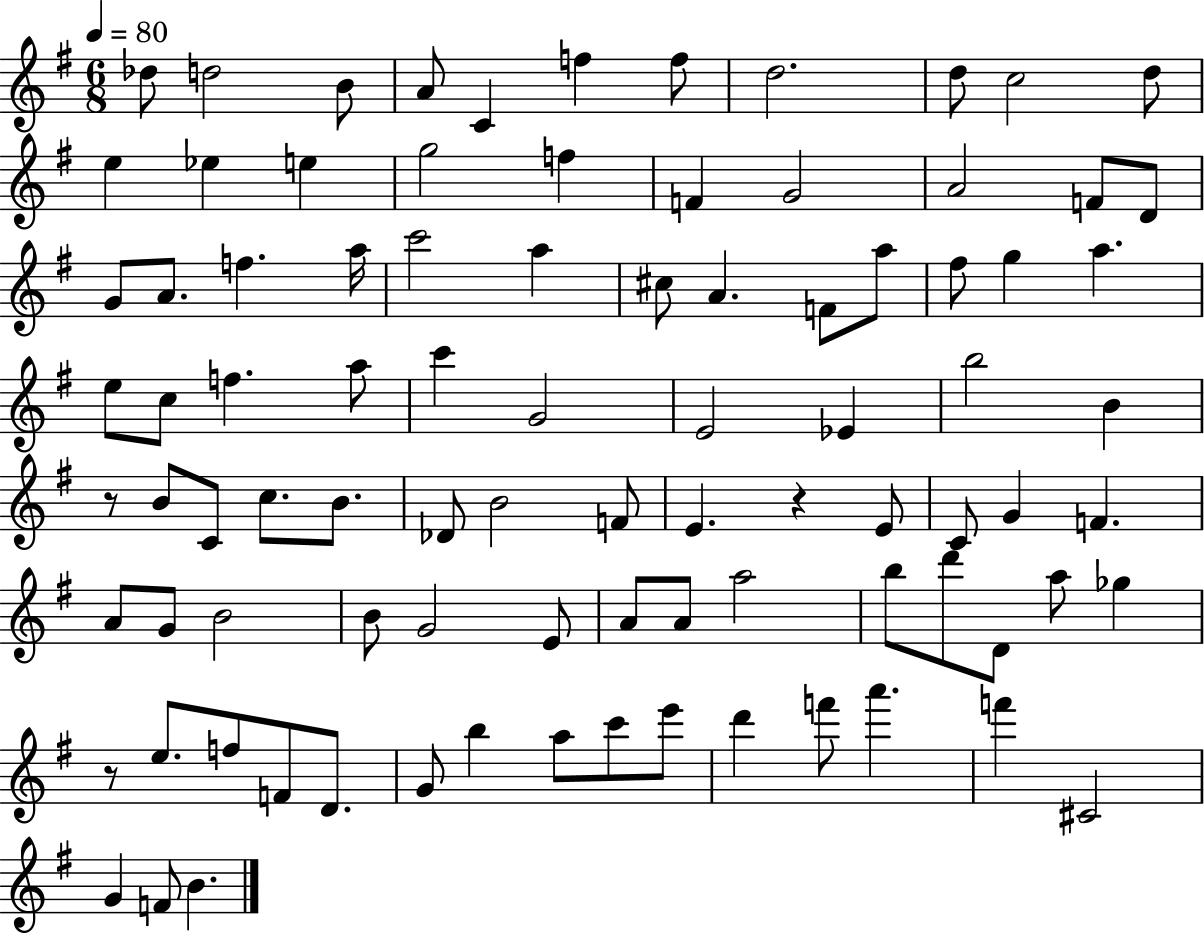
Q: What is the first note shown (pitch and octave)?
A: Db5